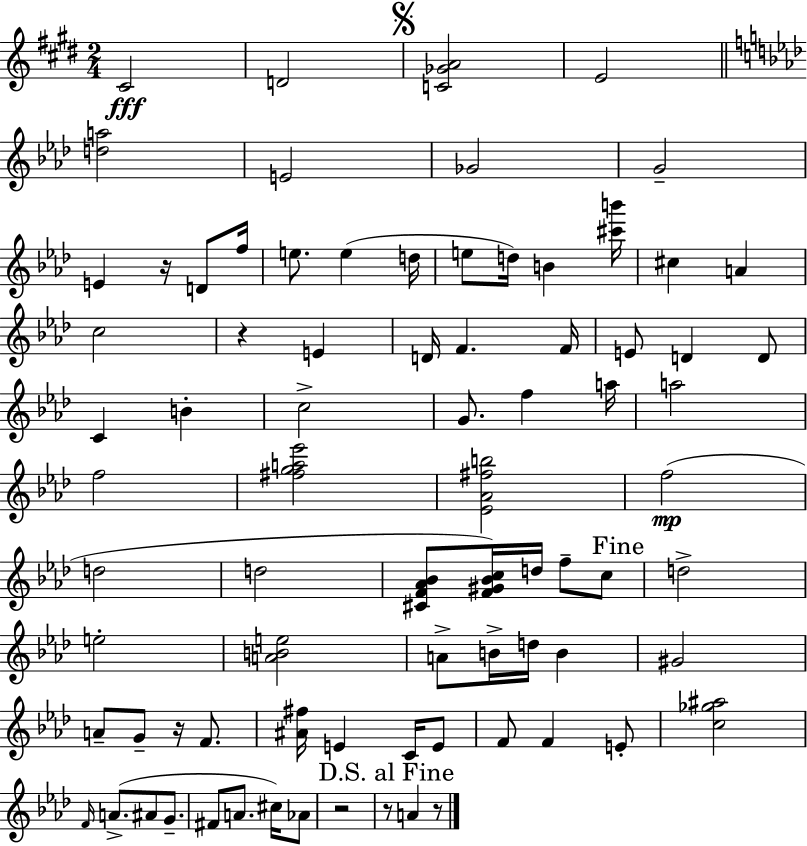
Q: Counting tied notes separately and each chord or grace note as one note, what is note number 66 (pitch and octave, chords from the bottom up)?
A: F4